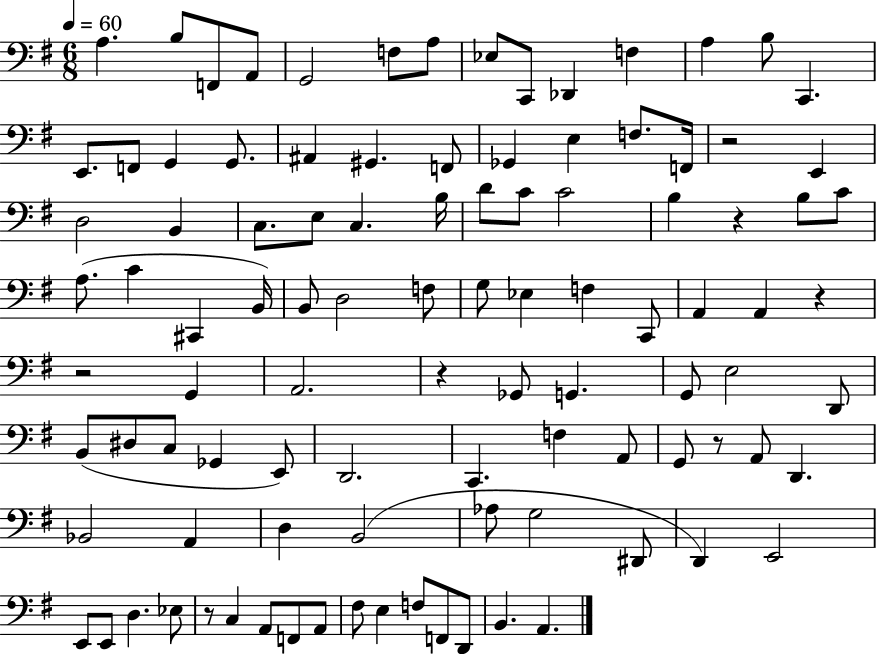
{
  \clef bass
  \numericTimeSignature
  \time 6/8
  \key g \major
  \tempo 4 = 60
  a4. b8 f,8 a,8 | g,2 f8 a8 | ees8 c,8 des,4 f4 | a4 b8 c,4. | \break e,8. f,8 g,4 g,8. | ais,4 gis,4. f,8 | ges,4 e4 f8. f,16 | r2 e,4 | \break d2 b,4 | c8. e8 c4. b16 | d'8 c'8 c'2 | b4 r4 b8 c'8 | \break a8.( c'4 cis,4 b,16) | b,8 d2 f8 | g8 ees4 f4 c,8 | a,4 a,4 r4 | \break r2 g,4 | a,2. | r4 ges,8 g,4. | g,8 e2 d,8 | \break b,8( dis8 c8 ges,4 e,8) | d,2. | c,4. f4 a,8 | g,8 r8 a,8 d,4. | \break bes,2 a,4 | d4 b,2( | aes8 g2 dis,8 | d,4) e,2 | \break e,8 e,8 d4. ees8 | r8 c4 a,8 f,8 a,8 | fis8 e4 f8 f,8 d,8 | b,4. a,4. | \break \bar "|."
}